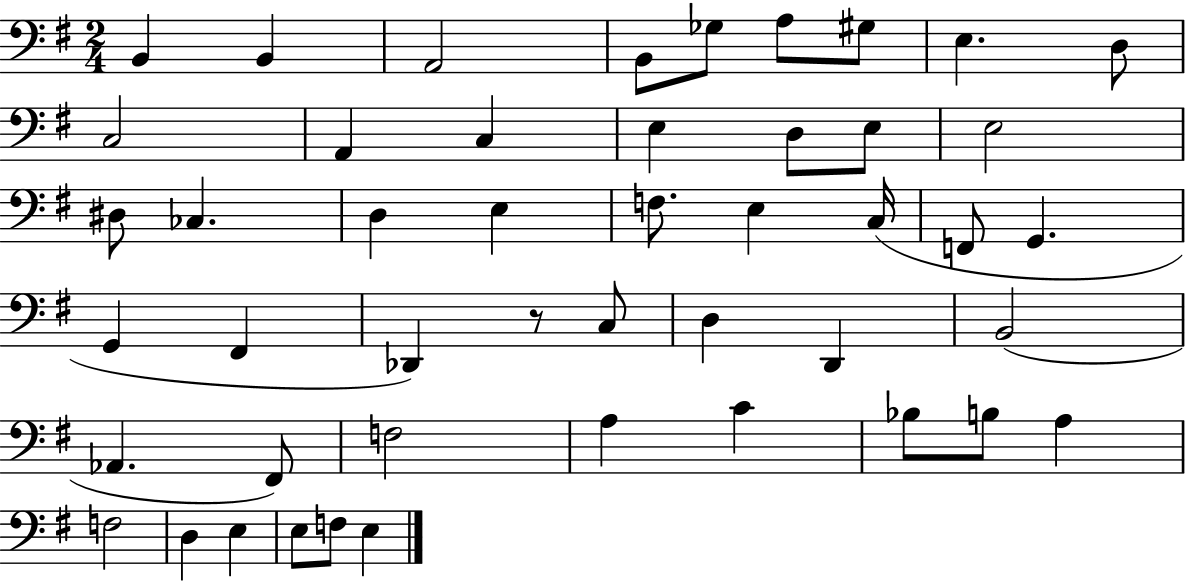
{
  \clef bass
  \numericTimeSignature
  \time 2/4
  \key g \major
  b,4 b,4 | a,2 | b,8 ges8 a8 gis8 | e4. d8 | \break c2 | a,4 c4 | e4 d8 e8 | e2 | \break dis8 ces4. | d4 e4 | f8. e4 c16( | f,8 g,4. | \break g,4 fis,4 | des,4) r8 c8 | d4 d,4 | b,2( | \break aes,4. fis,8) | f2 | a4 c'4 | bes8 b8 a4 | \break f2 | d4 e4 | e8 f8 e4 | \bar "|."
}